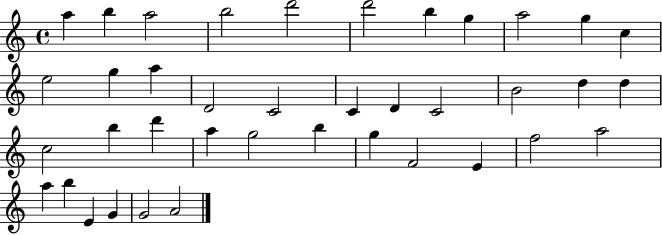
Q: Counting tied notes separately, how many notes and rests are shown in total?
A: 39